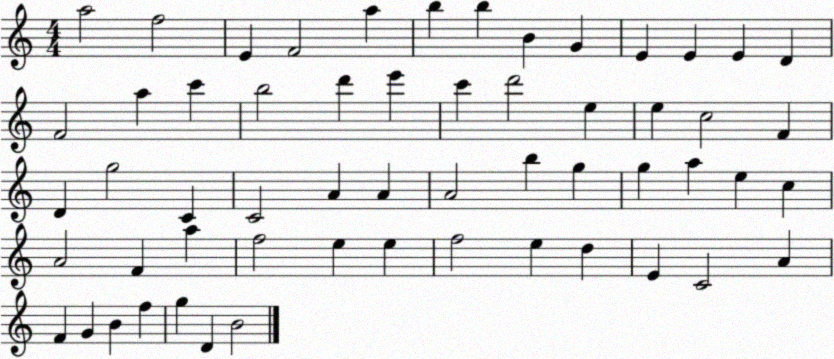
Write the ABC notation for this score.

X:1
T:
M:4/4
L:1/8
K:C
a4 f4 | E2 F4 a2 | b2 b2 B2 G2 | E2 E2 E2 D2 |
F4 a2 c'2 | b4 d'2 e'2 | c'2 d'4 e2 | e2 c4 F2 |
D2 g4 C2 | C4 A2 A2 | A4 b2 g2 | g2 a2 e2 c2 |
A4 F2 a2 | f4 e2 e2 | f4 e2 d2 | E2 C4 A2 |
F2 G2 B2 f2 | g2 D2 B4 |]